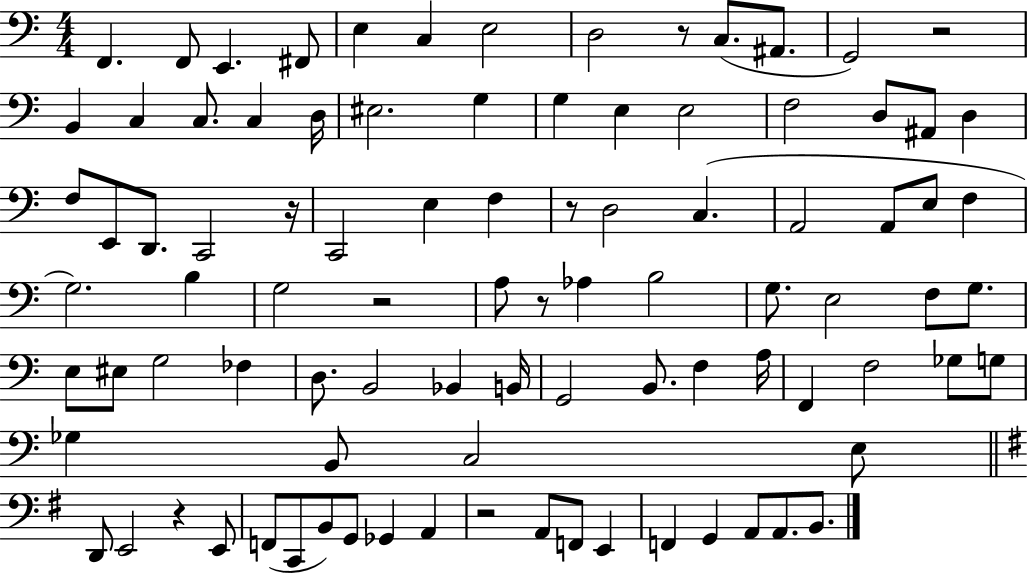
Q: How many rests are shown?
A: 8